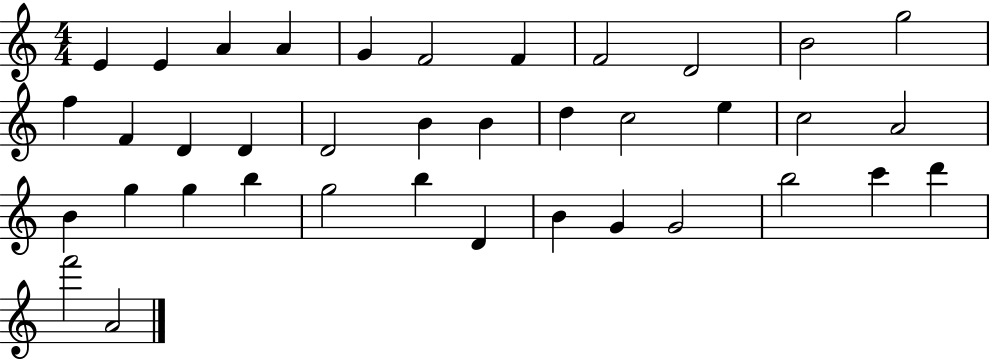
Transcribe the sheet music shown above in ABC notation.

X:1
T:
M:4/4
L:1/8
K:C
E2 E2 A2 A2 | G2 F4 F2 | F4 D4 | B4 g4 |
f2 F2 D2 D2 | D4 B2 B2 | d2 c4 e2 | c4 A4 |
B2 g2 g2 b2 | g4 b2 D2 | B2 G2 G4 | b4 c'2 d'2 |
f'4 A4 |]